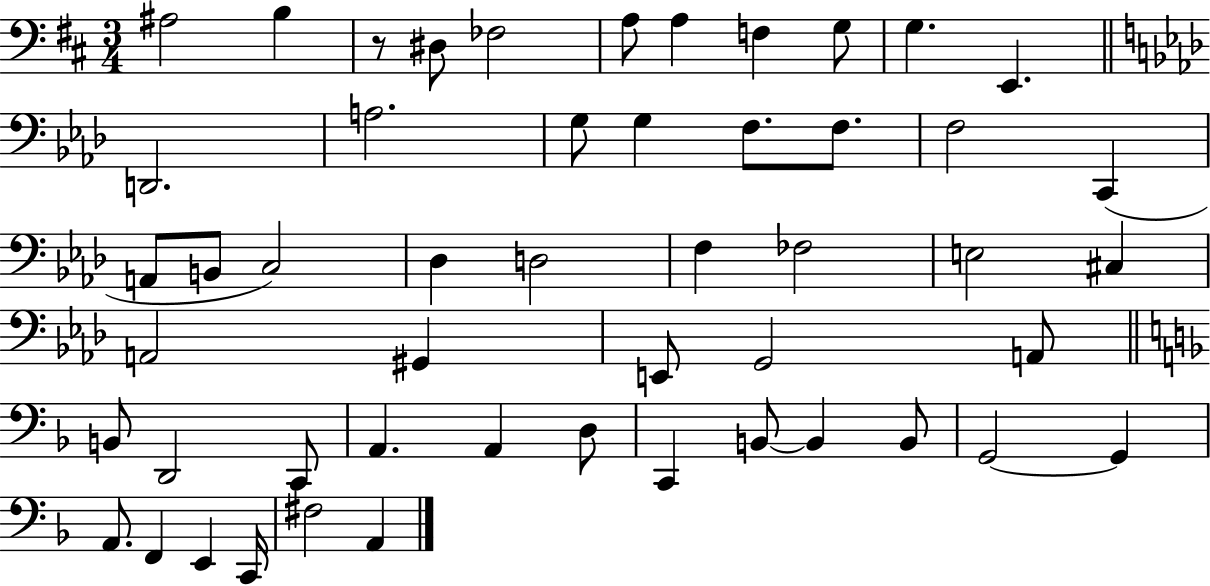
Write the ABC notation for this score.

X:1
T:
M:3/4
L:1/8
K:D clef=bass
^A,4 B,2 | z ^D, _F,4 | A, A,2 =F,2 G, | G,3 E,,3 ||
K:Ab clef=bass
=D,,6 | =A,6 | G, G,2 F,3/2 F,3/2 | F,4 (C,,2 |
=A,, =B,, C,4) | D,2 =D,4 | F,2 _F,4 | =E,4 ^C,2 |
=A,,4 ^G,,2 | =E,, G,,4 =A,, ||
K:F clef=bass
=B,, D,,4 C,, | A,,3 A,,2 D, | C,,2 =B,,- =B,,2 =B,, | G,,4- G,,2 |
A,,3/2 F,,2 E,,2 C,,/2 | ^F,4 A,,2 |]